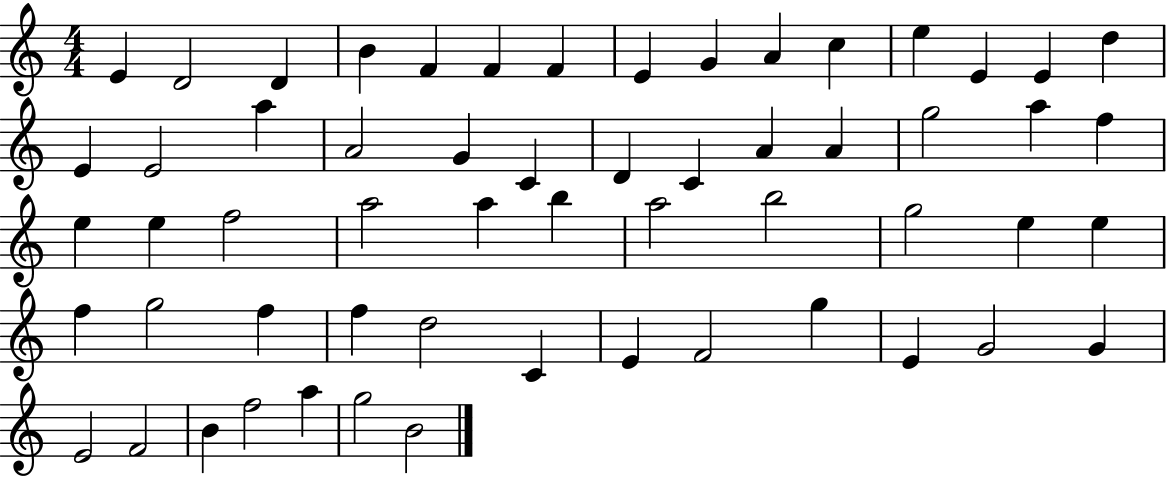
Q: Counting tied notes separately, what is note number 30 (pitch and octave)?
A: E5